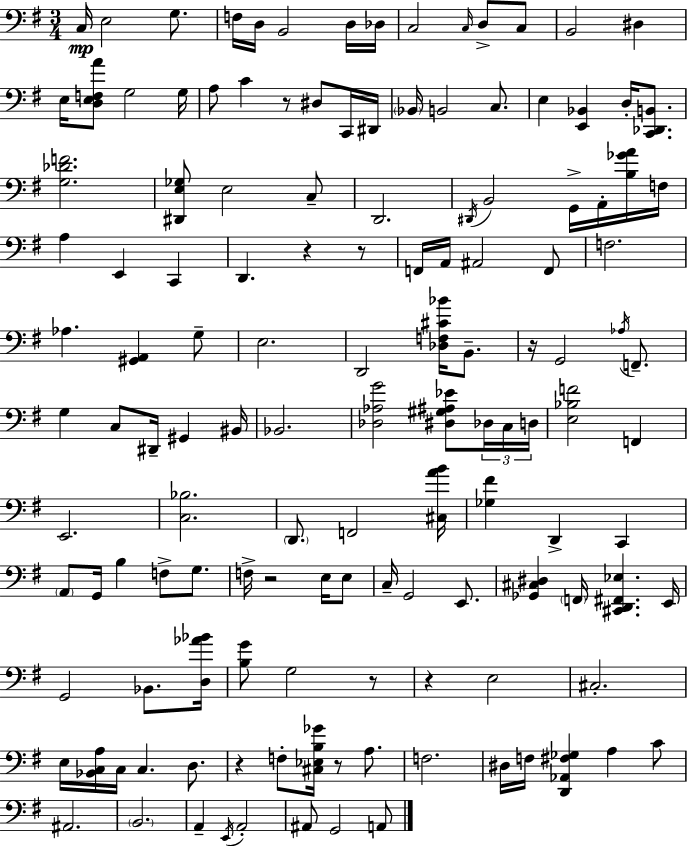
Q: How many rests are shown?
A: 9